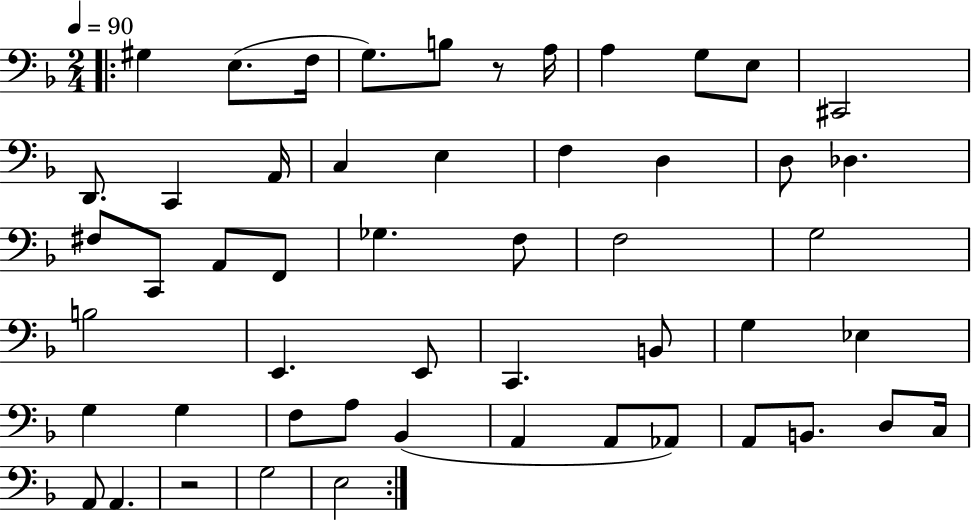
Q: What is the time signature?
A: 2/4